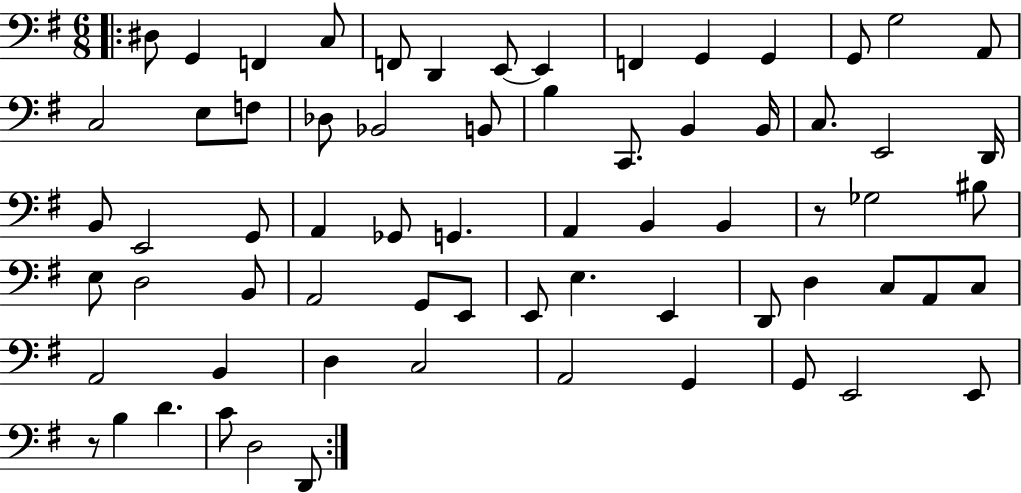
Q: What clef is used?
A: bass